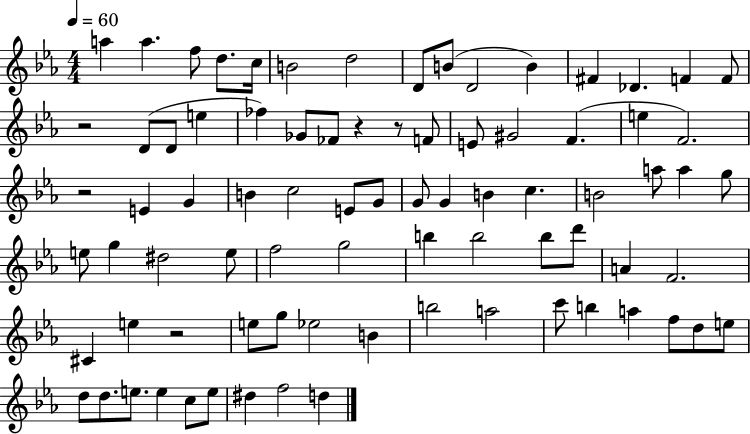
{
  \clef treble
  \numericTimeSignature
  \time 4/4
  \key ees \major
  \tempo 4 = 60
  a''4 a''4. f''8 d''8. c''16 | b'2 d''2 | d'8 b'8( d'2 b'4) | fis'4 des'4. f'4 f'8 | \break r2 d'8( d'8 e''4 | fes''4) ges'8 fes'8 r4 r8 f'8 | e'8 gis'2 f'4.( | e''4 f'2.) | \break r2 e'4 g'4 | b'4 c''2 e'8 g'8 | g'8 g'4 b'4 c''4. | b'2 a''8 a''4 g''8 | \break e''8 g''4 dis''2 e''8 | f''2 g''2 | b''4 b''2 b''8 d'''8 | a'4 f'2. | \break cis'4 e''4 r2 | e''8 g''8 ees''2 b'4 | b''2 a''2 | c'''8 b''4 a''4 f''8 d''8 e''8 | \break d''8 d''8. e''8. e''4 c''8 e''8 | dis''4 f''2 d''4 | \bar "|."
}